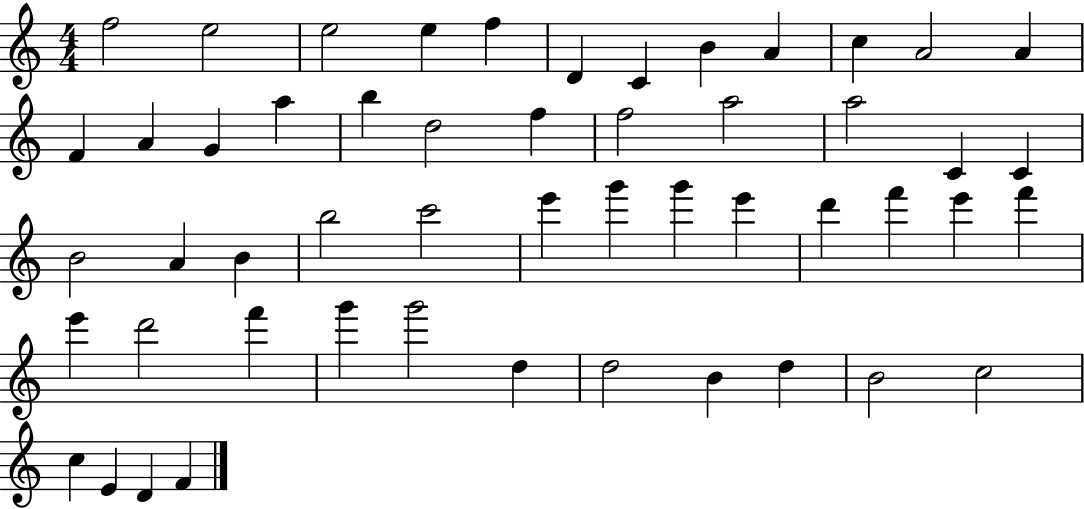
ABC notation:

X:1
T:
M:4/4
L:1/8
K:C
f4 e4 | e4 e2 f2 | D2 C2 B2 A2 | c2 A4 A2 |
F2 A2 G2 a2 | b2 d4 f2 | f4 a4 | a4 C2 C2 |
B4 A2 B2 | b4 c'4 | e'2 g'2 g'2 e'2 | d'2 f'2 e'2 f'2 |
e'2 d'4 f'2 | g'2 g'4 d2 | d4 B2 d2 | B4 c4 |
c2 E2 D2 F2 |]